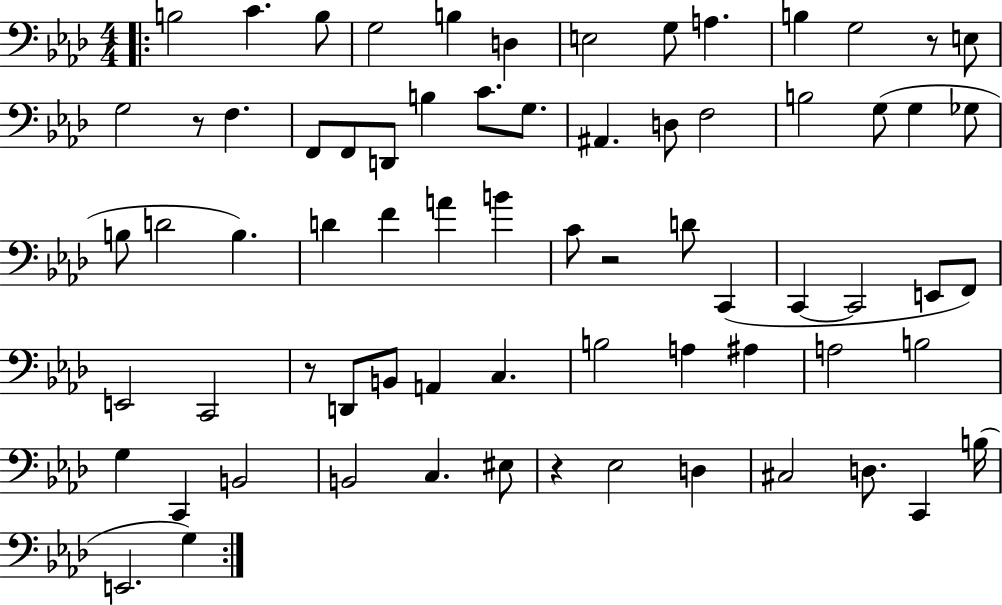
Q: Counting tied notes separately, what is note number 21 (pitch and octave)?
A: A#2